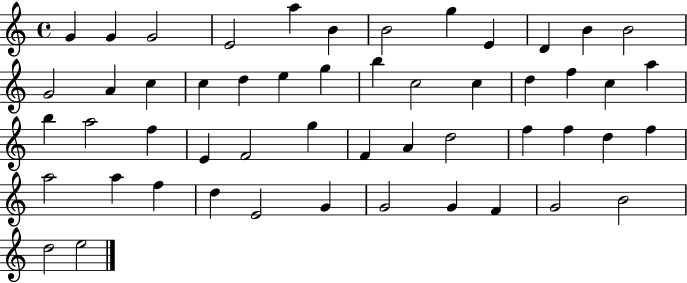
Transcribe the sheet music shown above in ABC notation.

X:1
T:
M:C
L:1/8
K:C
G2 G2 G4 | E4 a2 B2 | B4 g2 E2 | D2 B2 B4 |
G4 A2 c2 | c2 d2 e2 g2 | b2 c4 c2 | d2 f2 c2 a2 |
b2 a4 f2 | E2 F4 g2 | F2 A2 d4 | f2 f2 d2 f2 |
a4 a2 f2 | d2 E4 G2 | G4 G2 F2 | G4 B4 |
d4 e4 |]